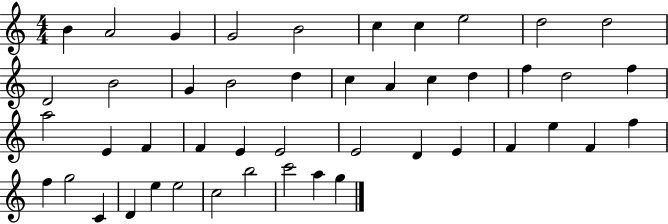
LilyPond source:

{
  \clef treble
  \numericTimeSignature
  \time 4/4
  \key c \major
  b'4 a'2 g'4 | g'2 b'2 | c''4 c''4 e''2 | d''2 d''2 | \break d'2 b'2 | g'4 b'2 d''4 | c''4 a'4 c''4 d''4 | f''4 d''2 f''4 | \break a''2 e'4 f'4 | f'4 e'4 e'2 | e'2 d'4 e'4 | f'4 e''4 f'4 f''4 | \break f''4 g''2 c'4 | d'4 e''4 e''2 | c''2 b''2 | c'''2 a''4 g''4 | \break \bar "|."
}